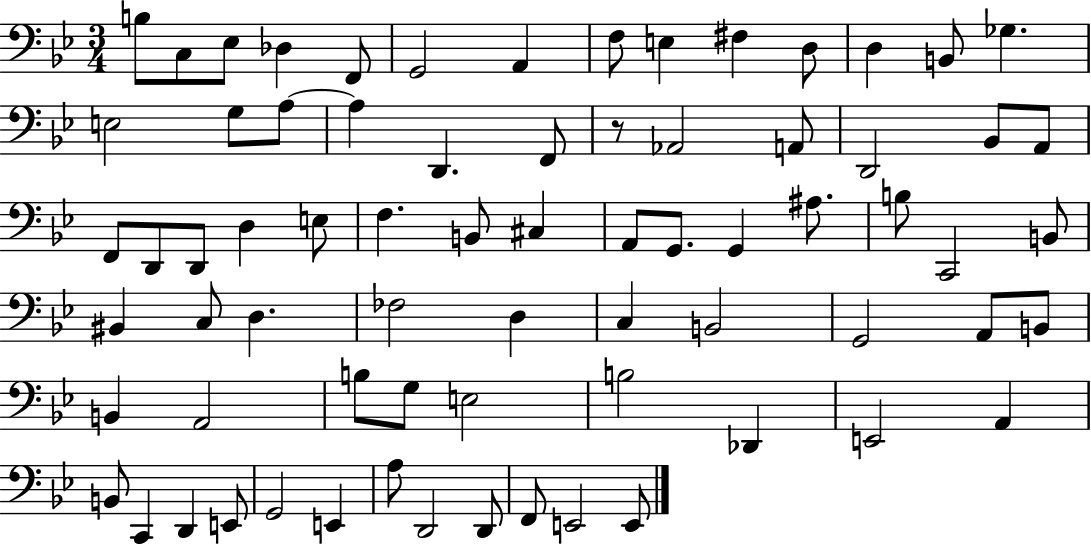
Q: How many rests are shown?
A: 1